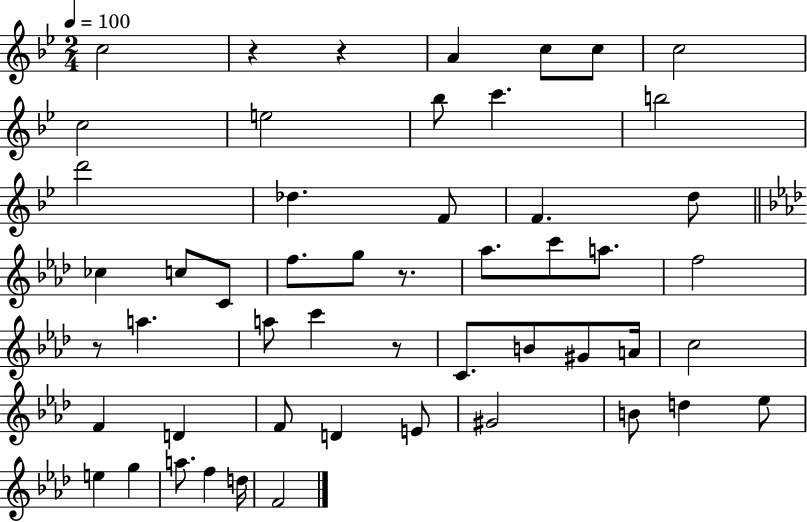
C5/h R/q R/q A4/q C5/e C5/e C5/h C5/h E5/h Bb5/e C6/q. B5/h D6/h Db5/q. F4/e F4/q. D5/e Cb5/q C5/e C4/e F5/e. G5/e R/e. Ab5/e. C6/e A5/e. F5/h R/e A5/q. A5/e C6/q R/e C4/e. B4/e G#4/e A4/s C5/h F4/q D4/q F4/e D4/q E4/e G#4/h B4/e D5/q Eb5/e E5/q G5/q A5/e. F5/q D5/s F4/h